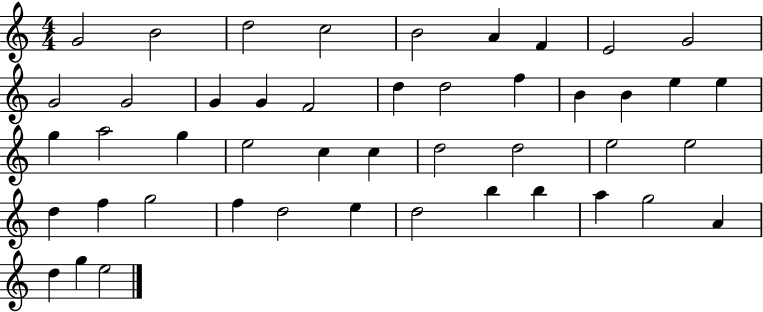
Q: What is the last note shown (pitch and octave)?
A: E5